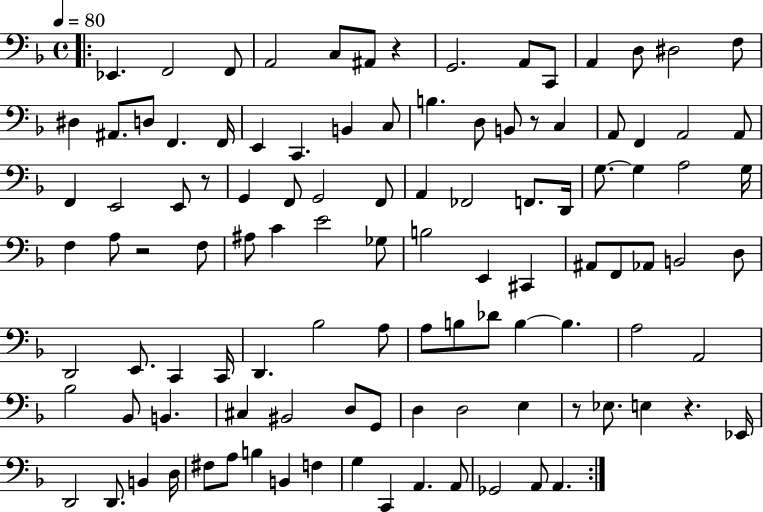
X:1
T:
M:C
L:1/8
Q:1/4=80
K:F clef=bass
|: _E,,3 F,,4 F,, | A,,4 C, ^A,, z2 | G,,6 A,, C,, | A,,2 D, ^D,4 F, |
^D,2 ^A,,3/2 =D, F,,3 F,,/2 | E,,2 C,,3 =B,,2 C, | =B,3 D, =B,, z C,2 | A,, F,,2 A,,4 A,, |
F,,2 E,,4 E,, z | G,,2 F,, G,,4 F,, | A,,2 _F,,4 =F,,3/2 D,,/2 | G,3/2- G,2 A,4 G,/2 |
F,2 A, z4 F, | ^A, C2 E4 _G, | =B,4 E,,2 ^C,,2 | ^A,, F,, _A,, =B,,4 D, |
D,,4 E,,3/2 C,,2 C,,/2 | D,,3 B,4 A, | A, =B, _D =B,2- =B,3 | A,4 A,,4 |
B,4 B,, =B,,3 | ^C,2 ^B,,4 D, G,, | D,2 D,4 E,2 | z _E,3/2 =E,2 z3 _E,,/2 |
D,,4 D,,3/2 =B,,2 D,/2 | ^F, A, =B,2 =B,,2 =F,2 | G,2 C,,2 A,,3 A,, | _G,,4 A,, A,,3 :|